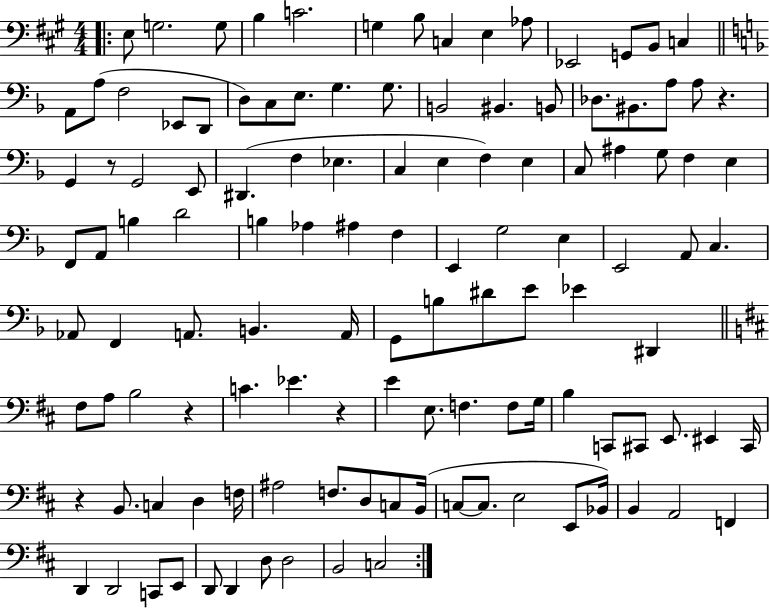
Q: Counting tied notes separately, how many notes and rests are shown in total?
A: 119